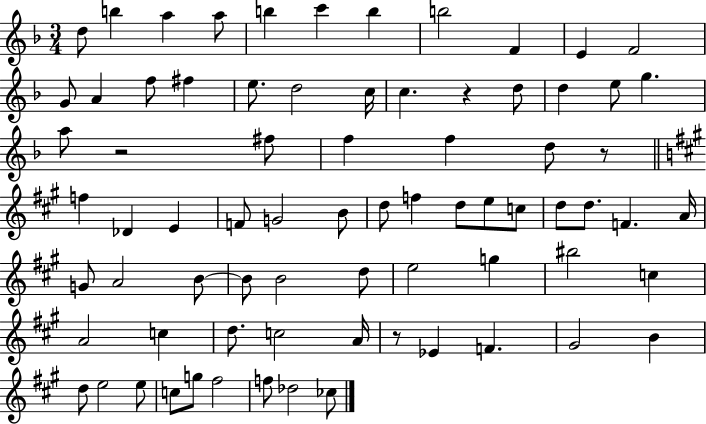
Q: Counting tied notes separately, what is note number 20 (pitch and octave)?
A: D5